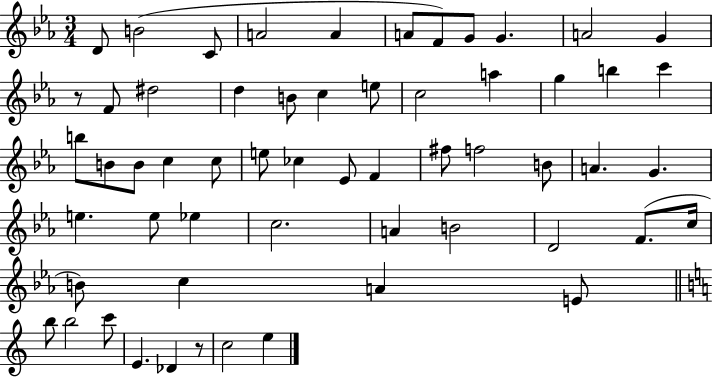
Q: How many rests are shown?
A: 2